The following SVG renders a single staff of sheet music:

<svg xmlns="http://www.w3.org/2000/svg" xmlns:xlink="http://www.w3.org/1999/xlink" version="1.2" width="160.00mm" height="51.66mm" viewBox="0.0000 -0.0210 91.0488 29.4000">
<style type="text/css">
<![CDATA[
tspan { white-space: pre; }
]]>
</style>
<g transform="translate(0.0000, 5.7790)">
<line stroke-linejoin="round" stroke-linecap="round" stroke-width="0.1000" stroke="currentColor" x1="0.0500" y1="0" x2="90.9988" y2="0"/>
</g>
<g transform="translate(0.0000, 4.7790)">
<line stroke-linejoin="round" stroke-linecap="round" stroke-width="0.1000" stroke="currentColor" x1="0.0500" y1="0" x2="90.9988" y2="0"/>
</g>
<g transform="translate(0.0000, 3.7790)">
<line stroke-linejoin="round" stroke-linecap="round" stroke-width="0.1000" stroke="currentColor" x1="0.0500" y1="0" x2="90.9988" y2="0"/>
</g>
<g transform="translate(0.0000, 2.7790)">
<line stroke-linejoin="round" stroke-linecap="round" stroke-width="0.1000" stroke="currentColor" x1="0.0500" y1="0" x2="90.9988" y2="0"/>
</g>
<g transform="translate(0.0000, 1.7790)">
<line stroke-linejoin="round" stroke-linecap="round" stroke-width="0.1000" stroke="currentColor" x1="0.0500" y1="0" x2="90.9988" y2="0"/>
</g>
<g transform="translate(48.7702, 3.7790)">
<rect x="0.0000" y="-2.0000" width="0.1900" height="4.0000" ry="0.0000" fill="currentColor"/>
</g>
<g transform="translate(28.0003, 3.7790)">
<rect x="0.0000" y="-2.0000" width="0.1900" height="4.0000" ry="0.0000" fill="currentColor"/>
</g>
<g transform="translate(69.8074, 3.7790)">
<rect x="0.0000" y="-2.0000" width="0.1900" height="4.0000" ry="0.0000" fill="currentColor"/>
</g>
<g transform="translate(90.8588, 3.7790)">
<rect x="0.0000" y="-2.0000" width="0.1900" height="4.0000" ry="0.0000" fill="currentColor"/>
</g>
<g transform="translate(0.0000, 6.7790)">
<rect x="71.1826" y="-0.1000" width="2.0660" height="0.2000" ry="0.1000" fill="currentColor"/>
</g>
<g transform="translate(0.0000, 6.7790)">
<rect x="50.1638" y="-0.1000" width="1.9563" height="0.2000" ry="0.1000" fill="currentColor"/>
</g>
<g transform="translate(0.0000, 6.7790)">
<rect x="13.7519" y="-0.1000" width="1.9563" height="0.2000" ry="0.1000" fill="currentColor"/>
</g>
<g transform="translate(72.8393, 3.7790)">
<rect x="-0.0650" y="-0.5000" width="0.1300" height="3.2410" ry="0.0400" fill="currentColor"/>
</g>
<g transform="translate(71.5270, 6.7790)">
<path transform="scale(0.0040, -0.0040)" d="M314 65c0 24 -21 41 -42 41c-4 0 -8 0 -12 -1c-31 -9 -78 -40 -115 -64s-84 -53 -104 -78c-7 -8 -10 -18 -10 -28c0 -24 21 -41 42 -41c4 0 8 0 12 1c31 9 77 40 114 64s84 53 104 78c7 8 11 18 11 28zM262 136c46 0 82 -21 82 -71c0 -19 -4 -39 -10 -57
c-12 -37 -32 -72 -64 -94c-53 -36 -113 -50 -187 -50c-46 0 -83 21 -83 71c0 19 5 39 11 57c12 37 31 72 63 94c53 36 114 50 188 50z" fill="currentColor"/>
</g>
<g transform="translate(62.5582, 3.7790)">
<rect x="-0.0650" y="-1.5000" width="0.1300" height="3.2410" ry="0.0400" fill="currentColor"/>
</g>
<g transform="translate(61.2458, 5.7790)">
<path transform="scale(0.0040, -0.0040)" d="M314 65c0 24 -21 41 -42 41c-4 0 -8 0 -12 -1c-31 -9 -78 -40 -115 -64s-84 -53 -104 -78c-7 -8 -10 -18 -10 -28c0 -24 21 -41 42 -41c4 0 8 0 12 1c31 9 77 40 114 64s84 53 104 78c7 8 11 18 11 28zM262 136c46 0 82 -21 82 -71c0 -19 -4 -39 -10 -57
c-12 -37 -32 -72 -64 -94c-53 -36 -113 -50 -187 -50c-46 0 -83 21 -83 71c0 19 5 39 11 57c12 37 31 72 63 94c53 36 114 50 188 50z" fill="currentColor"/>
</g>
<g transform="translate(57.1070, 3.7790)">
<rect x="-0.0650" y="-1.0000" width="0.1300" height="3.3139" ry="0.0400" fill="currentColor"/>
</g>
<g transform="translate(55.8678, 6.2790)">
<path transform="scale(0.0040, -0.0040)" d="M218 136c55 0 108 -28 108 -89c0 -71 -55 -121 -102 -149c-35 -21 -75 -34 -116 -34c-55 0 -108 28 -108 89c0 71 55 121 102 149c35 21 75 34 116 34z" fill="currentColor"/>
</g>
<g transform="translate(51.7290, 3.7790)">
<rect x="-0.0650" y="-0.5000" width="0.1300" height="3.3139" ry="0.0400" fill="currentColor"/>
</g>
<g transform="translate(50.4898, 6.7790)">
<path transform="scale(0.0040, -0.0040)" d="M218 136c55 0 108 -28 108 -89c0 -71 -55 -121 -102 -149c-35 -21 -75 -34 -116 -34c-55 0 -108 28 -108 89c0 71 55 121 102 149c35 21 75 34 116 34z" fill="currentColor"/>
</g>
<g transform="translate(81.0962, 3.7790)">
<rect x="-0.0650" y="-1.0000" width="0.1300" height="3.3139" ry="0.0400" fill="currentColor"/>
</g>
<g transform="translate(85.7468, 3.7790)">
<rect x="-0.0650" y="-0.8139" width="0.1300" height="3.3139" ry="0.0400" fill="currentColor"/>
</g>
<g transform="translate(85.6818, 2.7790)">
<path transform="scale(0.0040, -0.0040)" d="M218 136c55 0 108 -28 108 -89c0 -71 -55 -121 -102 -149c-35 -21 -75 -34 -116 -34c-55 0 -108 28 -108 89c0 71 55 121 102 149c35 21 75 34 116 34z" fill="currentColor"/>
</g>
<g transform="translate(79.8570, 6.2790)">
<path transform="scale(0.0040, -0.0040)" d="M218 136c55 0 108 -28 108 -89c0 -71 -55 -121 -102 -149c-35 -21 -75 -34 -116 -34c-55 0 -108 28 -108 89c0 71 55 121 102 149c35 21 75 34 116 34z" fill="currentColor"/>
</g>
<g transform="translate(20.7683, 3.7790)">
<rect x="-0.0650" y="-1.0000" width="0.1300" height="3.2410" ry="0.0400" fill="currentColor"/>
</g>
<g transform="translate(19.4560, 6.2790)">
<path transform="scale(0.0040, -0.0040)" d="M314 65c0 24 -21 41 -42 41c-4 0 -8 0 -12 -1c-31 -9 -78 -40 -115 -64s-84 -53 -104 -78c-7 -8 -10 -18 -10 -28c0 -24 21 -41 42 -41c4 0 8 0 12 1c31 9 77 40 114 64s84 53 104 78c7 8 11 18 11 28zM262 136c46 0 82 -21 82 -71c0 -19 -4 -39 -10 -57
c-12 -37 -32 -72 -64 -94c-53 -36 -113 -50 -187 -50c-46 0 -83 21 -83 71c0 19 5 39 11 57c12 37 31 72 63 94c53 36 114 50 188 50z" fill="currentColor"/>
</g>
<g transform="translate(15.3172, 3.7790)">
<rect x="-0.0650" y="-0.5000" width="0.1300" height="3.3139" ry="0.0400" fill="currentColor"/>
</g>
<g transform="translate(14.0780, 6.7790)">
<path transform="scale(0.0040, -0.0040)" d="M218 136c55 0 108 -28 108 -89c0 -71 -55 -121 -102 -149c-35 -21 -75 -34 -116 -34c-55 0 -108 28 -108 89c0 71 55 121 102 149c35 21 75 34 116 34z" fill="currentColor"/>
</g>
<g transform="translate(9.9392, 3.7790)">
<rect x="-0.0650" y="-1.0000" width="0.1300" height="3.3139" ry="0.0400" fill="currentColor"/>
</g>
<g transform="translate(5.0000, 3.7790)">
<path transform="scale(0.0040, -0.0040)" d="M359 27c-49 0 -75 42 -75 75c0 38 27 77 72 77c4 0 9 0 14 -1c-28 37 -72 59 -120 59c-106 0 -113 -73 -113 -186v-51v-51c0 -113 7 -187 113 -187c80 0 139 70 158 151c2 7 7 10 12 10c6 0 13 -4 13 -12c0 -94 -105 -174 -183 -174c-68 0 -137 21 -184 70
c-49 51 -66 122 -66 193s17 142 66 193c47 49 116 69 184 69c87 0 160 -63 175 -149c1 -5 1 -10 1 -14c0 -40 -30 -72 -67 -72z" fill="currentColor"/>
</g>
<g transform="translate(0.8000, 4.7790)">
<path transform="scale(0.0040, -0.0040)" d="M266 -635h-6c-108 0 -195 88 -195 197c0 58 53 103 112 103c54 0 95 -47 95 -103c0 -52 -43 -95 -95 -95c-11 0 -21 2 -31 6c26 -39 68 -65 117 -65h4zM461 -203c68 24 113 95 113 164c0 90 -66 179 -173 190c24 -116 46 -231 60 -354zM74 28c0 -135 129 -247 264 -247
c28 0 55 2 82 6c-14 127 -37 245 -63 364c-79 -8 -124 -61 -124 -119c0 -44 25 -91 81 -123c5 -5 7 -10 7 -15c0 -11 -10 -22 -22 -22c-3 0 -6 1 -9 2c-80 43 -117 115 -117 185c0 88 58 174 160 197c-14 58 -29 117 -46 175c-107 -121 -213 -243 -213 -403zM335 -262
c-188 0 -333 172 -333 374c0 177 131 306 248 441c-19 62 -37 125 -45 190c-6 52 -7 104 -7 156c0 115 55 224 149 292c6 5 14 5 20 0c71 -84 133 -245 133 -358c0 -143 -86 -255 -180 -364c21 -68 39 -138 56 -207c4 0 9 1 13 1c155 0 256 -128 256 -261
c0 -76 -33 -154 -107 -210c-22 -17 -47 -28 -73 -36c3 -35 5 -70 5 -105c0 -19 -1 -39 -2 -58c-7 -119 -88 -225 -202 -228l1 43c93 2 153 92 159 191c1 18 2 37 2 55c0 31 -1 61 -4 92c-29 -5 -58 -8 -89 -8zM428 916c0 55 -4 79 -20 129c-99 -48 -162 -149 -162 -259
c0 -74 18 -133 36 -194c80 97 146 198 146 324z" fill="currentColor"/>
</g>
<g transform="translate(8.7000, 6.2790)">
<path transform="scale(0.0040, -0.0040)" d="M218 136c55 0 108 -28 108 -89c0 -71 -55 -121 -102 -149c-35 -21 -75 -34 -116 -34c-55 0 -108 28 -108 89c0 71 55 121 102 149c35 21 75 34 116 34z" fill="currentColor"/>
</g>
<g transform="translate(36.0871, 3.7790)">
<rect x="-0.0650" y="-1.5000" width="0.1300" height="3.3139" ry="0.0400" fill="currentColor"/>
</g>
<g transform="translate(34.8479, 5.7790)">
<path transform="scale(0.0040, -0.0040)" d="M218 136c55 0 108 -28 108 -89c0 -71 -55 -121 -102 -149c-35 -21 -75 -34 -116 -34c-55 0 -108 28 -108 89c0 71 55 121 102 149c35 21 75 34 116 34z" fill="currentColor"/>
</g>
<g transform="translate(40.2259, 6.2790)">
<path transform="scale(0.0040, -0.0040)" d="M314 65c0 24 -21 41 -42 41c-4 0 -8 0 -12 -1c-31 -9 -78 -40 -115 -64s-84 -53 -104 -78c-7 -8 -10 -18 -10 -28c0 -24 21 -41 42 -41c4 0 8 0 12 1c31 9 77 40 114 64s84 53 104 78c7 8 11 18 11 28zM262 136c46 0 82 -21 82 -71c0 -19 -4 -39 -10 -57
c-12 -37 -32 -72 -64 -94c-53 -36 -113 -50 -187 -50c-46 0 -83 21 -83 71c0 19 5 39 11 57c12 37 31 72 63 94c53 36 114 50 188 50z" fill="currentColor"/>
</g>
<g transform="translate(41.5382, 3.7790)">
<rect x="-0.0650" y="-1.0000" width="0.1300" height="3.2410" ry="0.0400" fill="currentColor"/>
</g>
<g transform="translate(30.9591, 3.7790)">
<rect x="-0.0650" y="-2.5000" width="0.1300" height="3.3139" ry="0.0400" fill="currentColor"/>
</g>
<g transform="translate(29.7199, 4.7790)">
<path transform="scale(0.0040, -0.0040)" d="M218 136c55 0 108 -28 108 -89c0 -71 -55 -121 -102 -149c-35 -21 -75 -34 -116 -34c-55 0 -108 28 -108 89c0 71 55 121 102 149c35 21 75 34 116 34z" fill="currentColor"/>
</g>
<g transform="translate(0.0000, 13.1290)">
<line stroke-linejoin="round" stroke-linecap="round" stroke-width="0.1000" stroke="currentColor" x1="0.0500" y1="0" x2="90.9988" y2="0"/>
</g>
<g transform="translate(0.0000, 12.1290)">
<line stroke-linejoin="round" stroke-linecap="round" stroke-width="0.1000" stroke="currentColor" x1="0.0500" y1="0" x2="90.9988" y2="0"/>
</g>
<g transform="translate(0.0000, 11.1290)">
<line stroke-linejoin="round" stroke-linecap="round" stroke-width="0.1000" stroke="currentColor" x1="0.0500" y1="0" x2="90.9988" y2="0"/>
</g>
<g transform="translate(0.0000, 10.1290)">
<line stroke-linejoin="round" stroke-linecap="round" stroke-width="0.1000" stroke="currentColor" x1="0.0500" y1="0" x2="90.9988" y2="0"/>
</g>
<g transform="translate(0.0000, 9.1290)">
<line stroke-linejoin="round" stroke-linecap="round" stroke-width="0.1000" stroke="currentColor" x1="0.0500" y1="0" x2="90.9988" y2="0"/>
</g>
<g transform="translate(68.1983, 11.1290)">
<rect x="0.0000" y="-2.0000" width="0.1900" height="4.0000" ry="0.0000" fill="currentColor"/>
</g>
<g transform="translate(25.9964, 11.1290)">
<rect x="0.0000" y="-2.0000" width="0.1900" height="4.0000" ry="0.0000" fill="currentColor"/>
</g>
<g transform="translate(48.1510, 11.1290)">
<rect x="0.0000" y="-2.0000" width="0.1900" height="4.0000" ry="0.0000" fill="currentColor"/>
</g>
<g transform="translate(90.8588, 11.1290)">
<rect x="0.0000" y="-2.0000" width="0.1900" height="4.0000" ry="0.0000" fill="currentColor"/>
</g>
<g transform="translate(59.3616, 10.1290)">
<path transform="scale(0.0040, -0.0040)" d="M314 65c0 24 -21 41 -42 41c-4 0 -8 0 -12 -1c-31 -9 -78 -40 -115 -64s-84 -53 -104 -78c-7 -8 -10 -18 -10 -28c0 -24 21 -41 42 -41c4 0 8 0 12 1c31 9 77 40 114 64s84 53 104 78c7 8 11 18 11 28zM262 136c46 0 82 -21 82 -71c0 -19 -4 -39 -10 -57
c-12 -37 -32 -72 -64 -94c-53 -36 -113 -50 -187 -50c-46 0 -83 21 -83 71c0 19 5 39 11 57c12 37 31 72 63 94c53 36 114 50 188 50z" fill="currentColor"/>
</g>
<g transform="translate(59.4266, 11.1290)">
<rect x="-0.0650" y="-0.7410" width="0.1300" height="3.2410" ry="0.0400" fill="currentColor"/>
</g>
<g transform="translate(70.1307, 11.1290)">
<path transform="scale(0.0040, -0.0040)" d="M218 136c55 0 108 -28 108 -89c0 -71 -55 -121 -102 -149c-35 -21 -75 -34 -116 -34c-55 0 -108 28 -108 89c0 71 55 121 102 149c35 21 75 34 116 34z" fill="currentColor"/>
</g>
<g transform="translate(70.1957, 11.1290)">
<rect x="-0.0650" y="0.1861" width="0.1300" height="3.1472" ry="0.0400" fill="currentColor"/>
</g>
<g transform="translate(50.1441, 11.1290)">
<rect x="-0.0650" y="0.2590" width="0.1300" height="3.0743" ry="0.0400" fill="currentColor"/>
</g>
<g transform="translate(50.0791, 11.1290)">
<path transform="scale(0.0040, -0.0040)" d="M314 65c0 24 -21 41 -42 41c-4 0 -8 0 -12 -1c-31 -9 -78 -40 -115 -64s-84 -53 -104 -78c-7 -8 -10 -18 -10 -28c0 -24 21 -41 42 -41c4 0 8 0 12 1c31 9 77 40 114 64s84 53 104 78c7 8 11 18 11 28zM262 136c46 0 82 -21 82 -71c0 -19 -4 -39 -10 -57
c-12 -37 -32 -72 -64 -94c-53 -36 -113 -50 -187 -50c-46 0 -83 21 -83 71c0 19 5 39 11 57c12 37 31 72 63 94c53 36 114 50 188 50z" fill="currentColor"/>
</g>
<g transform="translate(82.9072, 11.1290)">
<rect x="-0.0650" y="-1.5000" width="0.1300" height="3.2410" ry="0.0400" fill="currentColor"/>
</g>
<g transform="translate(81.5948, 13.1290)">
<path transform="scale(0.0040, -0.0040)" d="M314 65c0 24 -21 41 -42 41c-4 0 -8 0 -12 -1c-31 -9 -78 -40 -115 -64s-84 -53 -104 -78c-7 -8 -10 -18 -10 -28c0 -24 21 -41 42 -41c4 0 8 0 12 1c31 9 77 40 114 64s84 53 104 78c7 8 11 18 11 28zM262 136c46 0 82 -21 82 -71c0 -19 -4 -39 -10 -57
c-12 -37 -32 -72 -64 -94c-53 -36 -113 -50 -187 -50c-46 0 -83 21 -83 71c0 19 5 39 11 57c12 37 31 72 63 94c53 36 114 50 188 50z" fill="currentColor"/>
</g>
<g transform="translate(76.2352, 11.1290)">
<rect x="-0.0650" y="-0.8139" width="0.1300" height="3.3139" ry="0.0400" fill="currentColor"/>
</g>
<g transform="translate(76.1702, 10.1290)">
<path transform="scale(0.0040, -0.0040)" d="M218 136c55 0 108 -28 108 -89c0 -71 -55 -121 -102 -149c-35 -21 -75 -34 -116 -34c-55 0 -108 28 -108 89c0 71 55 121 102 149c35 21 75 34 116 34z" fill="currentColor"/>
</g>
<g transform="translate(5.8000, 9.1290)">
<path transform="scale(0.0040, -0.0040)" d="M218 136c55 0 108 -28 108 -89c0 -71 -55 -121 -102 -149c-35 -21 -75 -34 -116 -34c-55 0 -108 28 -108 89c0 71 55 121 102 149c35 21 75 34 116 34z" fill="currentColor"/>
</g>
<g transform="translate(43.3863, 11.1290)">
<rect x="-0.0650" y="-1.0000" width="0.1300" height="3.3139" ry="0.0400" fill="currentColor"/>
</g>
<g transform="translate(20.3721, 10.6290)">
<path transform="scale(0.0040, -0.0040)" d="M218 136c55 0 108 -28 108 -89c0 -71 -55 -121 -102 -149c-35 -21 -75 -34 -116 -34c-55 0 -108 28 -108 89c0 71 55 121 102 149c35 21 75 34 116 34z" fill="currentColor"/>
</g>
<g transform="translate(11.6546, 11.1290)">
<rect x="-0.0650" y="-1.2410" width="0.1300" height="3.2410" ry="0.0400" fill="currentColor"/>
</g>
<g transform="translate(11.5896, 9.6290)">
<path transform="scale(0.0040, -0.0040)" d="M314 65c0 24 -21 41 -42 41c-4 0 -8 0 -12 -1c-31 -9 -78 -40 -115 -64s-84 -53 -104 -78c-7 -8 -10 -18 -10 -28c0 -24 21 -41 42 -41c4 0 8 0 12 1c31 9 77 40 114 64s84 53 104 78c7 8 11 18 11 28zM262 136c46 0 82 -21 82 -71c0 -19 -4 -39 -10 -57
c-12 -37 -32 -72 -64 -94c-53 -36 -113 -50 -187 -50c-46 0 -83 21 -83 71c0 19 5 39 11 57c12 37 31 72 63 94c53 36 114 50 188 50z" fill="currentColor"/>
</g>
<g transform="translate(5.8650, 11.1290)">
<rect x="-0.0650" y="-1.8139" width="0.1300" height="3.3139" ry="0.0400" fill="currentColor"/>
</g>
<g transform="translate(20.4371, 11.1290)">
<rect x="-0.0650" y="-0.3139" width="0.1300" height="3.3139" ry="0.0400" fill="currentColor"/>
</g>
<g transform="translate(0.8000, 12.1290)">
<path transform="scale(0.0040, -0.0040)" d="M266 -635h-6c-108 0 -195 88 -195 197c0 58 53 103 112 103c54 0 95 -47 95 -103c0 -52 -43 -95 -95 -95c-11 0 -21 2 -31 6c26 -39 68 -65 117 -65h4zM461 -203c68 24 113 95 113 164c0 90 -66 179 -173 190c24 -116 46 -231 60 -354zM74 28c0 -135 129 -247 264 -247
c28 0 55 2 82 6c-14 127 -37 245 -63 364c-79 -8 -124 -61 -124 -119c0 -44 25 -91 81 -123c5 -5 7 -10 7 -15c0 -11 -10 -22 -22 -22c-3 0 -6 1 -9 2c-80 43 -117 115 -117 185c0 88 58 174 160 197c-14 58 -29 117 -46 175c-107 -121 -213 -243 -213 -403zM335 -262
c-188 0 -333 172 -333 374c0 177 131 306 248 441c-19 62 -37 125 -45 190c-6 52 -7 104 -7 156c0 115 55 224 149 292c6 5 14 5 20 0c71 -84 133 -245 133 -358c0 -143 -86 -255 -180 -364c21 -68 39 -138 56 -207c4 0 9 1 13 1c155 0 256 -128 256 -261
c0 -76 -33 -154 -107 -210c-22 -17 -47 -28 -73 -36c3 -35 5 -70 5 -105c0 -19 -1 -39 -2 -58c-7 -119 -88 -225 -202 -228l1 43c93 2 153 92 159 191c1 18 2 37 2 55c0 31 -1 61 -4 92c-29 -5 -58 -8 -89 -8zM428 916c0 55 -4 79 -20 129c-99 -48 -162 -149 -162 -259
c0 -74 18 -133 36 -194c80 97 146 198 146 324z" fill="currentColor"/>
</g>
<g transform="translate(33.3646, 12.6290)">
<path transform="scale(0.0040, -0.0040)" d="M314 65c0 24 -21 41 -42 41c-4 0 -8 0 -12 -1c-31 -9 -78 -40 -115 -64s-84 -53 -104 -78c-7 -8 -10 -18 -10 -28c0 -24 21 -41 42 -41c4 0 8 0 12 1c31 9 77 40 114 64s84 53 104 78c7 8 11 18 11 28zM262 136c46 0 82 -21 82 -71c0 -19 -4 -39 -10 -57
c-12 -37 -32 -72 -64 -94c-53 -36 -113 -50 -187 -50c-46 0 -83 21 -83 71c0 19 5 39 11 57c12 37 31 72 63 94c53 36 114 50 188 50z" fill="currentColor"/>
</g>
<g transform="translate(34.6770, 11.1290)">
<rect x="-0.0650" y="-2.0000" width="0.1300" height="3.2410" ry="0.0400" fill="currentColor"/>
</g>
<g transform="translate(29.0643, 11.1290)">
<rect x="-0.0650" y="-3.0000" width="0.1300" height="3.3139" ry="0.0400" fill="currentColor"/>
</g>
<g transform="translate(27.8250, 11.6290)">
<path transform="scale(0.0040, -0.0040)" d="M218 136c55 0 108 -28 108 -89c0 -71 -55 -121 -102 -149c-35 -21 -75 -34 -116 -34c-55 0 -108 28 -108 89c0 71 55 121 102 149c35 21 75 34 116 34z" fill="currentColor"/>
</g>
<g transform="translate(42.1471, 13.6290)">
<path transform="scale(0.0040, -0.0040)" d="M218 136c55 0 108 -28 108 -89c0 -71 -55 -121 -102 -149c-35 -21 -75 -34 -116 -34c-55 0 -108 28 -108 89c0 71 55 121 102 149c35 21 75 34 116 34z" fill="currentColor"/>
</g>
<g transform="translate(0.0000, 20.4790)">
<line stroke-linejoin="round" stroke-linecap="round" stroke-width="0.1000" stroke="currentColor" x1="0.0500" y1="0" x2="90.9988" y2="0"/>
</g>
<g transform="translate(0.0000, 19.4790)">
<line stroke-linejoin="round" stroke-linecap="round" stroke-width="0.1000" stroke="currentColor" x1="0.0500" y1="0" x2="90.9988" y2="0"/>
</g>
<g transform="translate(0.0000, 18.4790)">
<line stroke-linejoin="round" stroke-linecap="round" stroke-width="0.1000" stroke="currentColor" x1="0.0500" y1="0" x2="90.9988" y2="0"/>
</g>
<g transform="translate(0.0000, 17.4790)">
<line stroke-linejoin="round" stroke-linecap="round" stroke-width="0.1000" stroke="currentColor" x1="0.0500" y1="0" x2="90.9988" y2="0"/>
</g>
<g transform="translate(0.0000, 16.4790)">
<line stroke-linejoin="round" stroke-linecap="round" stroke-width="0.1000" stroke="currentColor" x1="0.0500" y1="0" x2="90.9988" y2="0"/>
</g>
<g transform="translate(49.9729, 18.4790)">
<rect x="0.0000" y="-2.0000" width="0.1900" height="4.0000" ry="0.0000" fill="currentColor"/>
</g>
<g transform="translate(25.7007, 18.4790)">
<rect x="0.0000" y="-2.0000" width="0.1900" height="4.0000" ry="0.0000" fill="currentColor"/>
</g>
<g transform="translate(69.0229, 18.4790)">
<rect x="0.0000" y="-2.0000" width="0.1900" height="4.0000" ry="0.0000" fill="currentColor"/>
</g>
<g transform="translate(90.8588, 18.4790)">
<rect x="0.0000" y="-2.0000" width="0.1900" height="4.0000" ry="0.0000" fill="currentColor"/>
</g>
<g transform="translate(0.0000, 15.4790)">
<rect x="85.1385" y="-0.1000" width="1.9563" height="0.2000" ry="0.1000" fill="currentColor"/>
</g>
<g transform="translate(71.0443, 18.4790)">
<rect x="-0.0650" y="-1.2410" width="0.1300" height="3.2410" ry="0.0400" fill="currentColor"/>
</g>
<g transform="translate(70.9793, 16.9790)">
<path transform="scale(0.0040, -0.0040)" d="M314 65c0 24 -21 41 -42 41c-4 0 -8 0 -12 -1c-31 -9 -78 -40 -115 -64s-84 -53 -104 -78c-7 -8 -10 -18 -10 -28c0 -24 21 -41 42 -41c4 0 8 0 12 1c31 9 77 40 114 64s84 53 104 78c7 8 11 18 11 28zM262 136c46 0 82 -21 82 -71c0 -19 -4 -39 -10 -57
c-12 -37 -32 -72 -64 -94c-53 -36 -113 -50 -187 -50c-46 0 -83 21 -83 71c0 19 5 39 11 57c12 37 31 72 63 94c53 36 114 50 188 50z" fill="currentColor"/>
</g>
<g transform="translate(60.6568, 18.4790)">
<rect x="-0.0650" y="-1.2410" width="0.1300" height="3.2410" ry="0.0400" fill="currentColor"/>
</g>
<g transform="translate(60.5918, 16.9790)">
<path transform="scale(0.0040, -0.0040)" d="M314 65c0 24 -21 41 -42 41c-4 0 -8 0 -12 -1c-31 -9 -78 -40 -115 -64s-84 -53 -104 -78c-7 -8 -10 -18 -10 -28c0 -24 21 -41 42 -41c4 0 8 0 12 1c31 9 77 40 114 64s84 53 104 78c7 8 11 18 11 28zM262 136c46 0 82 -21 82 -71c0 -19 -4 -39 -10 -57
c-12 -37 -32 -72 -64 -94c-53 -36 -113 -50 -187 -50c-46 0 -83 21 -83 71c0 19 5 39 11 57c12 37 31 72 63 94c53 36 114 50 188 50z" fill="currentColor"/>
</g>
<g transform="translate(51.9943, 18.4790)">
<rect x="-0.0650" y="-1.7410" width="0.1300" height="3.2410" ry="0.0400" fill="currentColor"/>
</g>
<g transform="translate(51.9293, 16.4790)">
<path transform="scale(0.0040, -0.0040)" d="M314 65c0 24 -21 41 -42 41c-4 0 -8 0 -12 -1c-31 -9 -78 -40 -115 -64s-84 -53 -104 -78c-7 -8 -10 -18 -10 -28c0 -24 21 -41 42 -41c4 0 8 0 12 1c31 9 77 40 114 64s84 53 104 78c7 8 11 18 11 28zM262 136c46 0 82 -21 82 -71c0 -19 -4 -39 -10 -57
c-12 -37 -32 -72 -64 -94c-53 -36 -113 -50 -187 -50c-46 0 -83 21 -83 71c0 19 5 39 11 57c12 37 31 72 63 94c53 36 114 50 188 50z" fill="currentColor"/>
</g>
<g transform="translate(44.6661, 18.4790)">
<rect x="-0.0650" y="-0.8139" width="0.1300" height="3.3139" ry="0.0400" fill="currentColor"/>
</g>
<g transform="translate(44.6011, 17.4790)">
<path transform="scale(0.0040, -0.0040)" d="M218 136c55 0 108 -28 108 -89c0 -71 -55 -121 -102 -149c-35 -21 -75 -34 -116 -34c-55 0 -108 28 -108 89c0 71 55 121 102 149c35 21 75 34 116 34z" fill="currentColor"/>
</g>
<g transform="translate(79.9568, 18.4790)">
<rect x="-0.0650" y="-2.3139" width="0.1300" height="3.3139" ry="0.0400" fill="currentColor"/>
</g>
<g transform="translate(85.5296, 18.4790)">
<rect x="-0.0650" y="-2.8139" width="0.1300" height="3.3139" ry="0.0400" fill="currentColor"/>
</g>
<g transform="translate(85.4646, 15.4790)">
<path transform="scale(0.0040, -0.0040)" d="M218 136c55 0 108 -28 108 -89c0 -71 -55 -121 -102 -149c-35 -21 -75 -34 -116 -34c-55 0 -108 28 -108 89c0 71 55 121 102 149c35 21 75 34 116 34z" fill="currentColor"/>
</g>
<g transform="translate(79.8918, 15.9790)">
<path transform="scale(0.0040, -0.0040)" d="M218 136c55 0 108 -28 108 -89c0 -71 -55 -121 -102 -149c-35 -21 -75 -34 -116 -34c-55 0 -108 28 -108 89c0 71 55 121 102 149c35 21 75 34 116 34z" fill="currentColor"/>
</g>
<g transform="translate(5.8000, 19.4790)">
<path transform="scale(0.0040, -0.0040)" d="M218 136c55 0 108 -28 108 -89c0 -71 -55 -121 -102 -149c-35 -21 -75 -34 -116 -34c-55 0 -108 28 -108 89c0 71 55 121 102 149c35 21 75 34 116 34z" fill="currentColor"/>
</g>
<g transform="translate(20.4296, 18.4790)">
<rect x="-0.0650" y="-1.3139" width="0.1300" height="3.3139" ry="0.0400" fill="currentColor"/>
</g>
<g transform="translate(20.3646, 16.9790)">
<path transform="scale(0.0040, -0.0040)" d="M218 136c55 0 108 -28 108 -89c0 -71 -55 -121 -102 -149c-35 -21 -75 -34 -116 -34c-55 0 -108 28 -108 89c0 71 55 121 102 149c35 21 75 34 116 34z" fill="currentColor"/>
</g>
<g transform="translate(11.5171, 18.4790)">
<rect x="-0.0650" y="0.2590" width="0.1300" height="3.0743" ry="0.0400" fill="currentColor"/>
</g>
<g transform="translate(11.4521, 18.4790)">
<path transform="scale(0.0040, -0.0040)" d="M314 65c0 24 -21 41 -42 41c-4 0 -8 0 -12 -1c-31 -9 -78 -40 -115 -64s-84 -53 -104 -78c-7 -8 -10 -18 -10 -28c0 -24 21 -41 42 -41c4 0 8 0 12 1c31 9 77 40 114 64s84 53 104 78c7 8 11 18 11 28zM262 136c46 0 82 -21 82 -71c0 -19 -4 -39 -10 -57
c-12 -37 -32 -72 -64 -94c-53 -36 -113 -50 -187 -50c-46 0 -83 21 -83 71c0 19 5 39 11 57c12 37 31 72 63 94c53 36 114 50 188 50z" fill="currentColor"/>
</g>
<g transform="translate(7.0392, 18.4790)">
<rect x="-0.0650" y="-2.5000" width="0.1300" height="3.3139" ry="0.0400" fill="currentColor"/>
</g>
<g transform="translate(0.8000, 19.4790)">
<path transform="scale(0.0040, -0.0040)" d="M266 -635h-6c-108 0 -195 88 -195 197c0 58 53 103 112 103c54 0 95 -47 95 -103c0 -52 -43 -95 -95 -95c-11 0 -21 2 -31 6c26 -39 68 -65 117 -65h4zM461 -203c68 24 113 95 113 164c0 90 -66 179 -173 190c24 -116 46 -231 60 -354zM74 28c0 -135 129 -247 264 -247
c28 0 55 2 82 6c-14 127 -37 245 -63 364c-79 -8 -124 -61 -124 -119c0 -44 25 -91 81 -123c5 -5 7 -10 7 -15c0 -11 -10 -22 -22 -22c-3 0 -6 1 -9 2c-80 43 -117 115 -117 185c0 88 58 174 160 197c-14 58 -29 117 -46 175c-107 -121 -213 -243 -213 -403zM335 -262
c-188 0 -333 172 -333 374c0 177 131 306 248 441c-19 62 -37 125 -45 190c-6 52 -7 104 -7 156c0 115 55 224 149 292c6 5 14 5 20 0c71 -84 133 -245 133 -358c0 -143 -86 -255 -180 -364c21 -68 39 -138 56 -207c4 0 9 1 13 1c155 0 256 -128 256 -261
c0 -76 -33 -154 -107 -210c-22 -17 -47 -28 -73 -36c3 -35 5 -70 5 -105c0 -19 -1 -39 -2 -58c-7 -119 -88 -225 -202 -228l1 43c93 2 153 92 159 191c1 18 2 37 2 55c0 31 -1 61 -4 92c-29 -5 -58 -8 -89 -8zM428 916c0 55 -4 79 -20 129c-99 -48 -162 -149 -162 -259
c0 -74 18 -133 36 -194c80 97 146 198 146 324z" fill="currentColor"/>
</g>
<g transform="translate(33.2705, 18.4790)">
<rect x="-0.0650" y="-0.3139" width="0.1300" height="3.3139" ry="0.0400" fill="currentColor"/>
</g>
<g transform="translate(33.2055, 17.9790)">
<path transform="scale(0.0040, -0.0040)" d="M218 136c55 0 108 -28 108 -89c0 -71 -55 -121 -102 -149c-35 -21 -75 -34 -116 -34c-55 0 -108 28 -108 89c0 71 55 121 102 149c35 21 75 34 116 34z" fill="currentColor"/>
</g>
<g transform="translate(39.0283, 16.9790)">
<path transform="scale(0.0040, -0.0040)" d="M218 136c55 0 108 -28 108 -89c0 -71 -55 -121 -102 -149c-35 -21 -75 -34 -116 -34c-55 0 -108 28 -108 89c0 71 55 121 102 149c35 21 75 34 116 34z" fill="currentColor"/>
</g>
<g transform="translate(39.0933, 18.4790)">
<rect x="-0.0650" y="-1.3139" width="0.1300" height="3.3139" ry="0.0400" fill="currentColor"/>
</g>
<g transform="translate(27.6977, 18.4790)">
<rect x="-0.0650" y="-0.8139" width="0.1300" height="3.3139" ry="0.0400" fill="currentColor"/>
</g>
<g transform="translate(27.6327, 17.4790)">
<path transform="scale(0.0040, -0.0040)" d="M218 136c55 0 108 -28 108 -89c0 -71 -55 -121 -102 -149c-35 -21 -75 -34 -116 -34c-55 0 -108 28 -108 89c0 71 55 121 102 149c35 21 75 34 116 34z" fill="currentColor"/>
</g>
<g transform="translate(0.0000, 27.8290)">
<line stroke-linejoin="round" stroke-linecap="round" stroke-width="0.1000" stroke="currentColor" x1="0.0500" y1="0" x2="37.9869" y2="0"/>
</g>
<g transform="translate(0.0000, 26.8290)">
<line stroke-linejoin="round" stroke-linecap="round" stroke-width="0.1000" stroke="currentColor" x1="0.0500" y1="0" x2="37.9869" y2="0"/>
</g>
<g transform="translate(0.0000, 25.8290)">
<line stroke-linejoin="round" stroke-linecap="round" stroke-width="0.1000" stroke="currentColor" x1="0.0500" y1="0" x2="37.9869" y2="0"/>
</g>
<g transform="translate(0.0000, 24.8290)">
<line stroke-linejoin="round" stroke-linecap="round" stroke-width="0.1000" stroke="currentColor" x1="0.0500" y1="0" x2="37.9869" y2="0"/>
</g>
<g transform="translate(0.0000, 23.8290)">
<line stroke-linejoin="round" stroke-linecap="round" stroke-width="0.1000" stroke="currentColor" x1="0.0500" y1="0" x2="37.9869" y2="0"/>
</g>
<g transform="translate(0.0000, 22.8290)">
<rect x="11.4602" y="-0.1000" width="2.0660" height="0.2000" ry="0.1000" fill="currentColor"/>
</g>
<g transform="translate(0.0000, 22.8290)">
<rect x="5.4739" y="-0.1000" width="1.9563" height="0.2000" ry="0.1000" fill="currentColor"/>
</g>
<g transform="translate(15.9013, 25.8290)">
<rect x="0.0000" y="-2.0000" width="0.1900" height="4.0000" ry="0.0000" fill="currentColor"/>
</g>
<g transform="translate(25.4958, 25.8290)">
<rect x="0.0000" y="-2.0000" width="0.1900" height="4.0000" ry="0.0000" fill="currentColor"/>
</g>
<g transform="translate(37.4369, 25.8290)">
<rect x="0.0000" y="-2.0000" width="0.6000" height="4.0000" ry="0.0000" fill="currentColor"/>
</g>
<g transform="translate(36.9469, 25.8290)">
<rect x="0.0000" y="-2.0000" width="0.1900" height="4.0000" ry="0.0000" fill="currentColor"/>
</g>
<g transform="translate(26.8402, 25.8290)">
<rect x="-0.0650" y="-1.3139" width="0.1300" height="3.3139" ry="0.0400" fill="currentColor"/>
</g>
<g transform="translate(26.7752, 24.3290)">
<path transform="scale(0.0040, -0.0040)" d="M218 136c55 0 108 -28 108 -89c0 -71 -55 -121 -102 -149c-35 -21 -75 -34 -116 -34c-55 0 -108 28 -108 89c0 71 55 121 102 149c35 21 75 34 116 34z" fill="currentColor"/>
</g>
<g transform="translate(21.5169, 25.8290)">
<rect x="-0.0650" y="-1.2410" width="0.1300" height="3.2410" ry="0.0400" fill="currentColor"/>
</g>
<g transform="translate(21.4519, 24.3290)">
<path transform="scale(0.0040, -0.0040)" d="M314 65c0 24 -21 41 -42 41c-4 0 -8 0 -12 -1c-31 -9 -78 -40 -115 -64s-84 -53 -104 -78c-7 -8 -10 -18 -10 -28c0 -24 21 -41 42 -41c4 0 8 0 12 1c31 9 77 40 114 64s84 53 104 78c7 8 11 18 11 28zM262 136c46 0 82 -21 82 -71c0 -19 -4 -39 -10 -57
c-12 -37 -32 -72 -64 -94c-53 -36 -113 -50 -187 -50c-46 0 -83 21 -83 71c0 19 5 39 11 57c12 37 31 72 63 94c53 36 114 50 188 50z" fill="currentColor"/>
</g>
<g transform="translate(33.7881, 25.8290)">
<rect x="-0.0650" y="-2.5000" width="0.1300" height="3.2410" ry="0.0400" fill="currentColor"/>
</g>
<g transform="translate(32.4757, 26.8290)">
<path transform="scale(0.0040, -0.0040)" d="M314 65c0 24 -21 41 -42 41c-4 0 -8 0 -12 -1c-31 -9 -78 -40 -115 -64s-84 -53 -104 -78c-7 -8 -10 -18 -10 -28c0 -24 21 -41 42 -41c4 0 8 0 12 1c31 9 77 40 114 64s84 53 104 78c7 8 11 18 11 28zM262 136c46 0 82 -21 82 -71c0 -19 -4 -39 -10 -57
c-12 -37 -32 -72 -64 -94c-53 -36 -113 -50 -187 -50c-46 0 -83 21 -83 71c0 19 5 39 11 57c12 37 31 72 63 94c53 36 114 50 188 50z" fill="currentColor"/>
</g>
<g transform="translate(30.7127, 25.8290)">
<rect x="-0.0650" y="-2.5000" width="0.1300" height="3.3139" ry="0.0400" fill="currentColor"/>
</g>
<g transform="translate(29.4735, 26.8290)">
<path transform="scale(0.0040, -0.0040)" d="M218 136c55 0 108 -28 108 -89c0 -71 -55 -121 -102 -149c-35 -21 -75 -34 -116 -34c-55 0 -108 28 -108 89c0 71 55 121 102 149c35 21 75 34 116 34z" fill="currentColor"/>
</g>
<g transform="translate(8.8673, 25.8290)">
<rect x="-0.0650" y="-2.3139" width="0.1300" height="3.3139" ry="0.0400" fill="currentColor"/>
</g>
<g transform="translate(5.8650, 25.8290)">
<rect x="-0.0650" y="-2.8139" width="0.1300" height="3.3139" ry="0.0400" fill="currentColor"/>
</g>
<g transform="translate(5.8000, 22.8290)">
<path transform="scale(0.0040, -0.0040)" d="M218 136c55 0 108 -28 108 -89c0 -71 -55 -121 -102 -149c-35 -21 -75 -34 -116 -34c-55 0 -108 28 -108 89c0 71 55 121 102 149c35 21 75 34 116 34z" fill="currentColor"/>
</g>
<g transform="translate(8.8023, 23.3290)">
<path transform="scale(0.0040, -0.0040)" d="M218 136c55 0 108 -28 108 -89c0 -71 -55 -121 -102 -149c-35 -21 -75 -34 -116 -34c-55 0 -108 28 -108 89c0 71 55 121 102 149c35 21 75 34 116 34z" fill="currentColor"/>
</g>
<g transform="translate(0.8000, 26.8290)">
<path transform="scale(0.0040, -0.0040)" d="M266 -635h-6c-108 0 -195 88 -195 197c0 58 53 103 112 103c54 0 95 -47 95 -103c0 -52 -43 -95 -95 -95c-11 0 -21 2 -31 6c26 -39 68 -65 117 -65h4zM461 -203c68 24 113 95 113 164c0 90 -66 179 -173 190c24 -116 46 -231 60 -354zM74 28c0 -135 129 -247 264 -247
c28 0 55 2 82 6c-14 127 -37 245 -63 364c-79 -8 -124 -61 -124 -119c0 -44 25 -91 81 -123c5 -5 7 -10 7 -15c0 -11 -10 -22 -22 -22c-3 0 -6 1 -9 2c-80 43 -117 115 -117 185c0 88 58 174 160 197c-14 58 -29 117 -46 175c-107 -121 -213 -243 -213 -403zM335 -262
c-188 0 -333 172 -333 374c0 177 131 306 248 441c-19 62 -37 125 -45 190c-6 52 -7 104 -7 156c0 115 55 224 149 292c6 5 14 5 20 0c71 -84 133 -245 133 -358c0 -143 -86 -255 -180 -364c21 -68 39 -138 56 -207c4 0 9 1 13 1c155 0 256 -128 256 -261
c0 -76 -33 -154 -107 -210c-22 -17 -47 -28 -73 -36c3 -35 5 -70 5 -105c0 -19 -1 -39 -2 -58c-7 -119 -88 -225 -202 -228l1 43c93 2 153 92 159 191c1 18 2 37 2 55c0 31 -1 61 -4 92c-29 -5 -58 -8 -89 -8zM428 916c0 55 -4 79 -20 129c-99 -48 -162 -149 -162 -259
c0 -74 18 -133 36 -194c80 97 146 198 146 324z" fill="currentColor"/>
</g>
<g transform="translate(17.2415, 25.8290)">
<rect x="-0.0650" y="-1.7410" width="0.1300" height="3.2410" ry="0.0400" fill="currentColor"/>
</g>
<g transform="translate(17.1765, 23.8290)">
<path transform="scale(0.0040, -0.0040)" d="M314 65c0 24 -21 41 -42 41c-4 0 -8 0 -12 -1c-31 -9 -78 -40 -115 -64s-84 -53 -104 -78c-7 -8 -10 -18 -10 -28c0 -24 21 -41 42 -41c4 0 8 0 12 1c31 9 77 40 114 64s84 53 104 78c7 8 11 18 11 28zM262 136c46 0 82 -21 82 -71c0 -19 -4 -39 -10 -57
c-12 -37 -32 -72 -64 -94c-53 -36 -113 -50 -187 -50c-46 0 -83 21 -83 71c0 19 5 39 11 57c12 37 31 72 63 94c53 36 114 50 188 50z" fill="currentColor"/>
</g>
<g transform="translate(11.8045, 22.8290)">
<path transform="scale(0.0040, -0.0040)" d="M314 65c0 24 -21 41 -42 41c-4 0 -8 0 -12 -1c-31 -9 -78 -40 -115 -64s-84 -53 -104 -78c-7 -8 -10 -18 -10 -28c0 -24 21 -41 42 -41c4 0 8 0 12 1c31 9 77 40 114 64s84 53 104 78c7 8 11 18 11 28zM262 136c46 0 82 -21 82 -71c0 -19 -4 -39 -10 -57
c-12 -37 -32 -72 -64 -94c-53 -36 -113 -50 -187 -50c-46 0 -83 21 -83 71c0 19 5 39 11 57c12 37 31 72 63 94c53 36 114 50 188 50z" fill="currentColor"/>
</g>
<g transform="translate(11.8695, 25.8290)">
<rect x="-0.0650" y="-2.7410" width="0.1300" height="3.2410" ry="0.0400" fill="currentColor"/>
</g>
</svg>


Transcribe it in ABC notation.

X:1
T:
M:C
L:1/8
K:C
D2 C2 D4 | G2 E2 D4 | C2 D2 E4 | C4 D2 d2 |
f2 e4 c2 | A2 F4 D2 | B4 d4 | B2 d2 E4 |
G2 B4 e2 | d2 c2 e2 d2 | f4 e4 | e4 g2 a2 |
a2 g2 a4 | f4 e4 | e2 G2 G4 |]